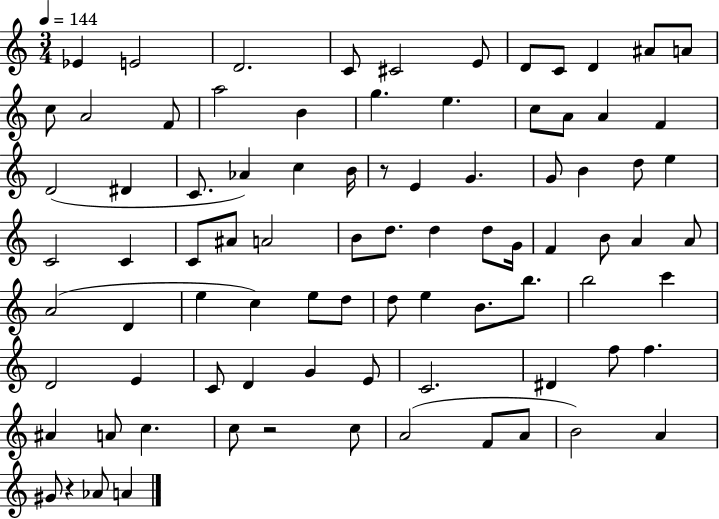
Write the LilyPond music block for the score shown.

{
  \clef treble
  \numericTimeSignature
  \time 3/4
  \key c \major
  \tempo 4 = 144
  ees'4 e'2 | d'2. | c'8 cis'2 e'8 | d'8 c'8 d'4 ais'8 a'8 | \break c''8 a'2 f'8 | a''2 b'4 | g''4. e''4. | c''8 a'8 a'4 f'4 | \break d'2( dis'4 | c'8. aes'4) c''4 b'16 | r8 e'4 g'4. | g'8 b'4 d''8 e''4 | \break c'2 c'4 | c'8 ais'8 a'2 | b'8 d''8. d''4 d''8 g'16 | f'4 b'8 a'4 a'8 | \break a'2( d'4 | e''4 c''4) e''8 d''8 | d''8 e''4 b'8. b''8. | b''2 c'''4 | \break d'2 e'4 | c'8 d'4 g'4 e'8 | c'2. | dis'4 f''8 f''4. | \break ais'4 a'8 c''4. | c''8 r2 c''8 | a'2( f'8 a'8 | b'2) a'4 | \break gis'8 r4 aes'8 a'4 | \bar "|."
}